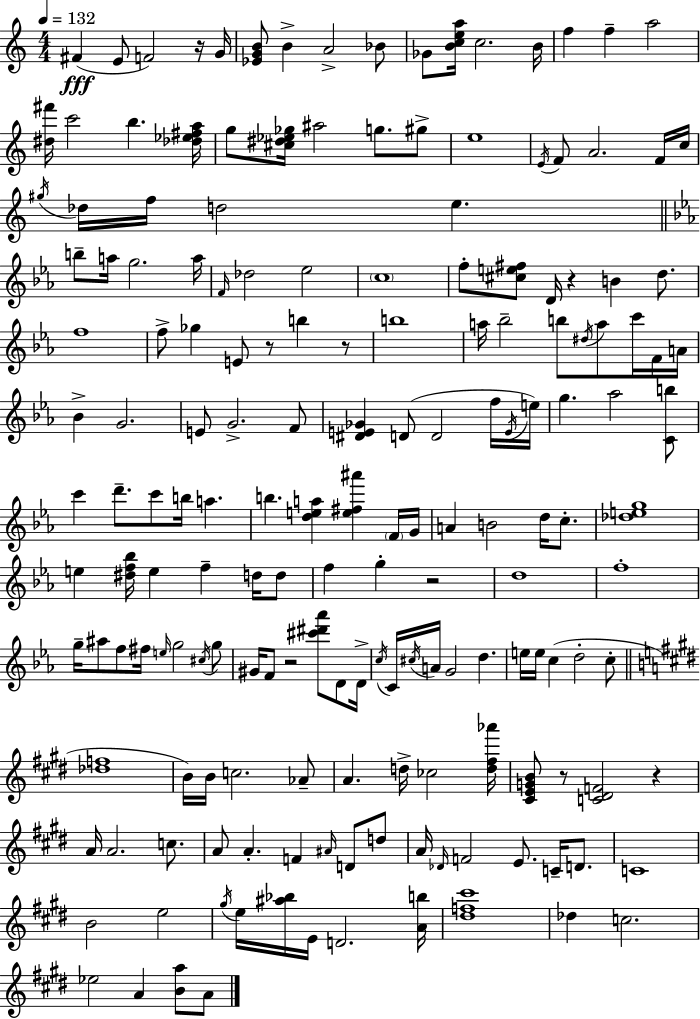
F#4/q E4/e F4/h R/s G4/s [Eb4,G4,B4]/e B4/q A4/h Bb4/e Gb4/e [B4,C5,E5,A5]/s C5/h. B4/s F5/q F5/q A5/h [D#5,F#6]/s C6/h B5/q. [Db5,Eb5,F#5,A5]/s G5/e [C#5,D#5,Eb5,Gb5]/s A#5/h G5/e. G#5/e E5/w {E4/s} F4/e A4/h. F4/s C5/s {G#5/s} Db5/s F5/s D5/h E5/q. B5/e A5/s G5/h. A5/s {F4/s} Db5/h Eb5/h C5/w F5/e [C#5,E5,F#5]/e D4/s R/q B4/q D5/e. F5/w F5/e Gb5/q E4/e R/e B5/q R/e B5/w A5/s Bb5/h B5/e {D#5/s} A5/e C6/s F4/s A4/s Bb4/q G4/h. E4/e G4/h. F4/e [D#4,E4,Gb4]/q D4/e D4/h F5/s {E4/s} E5/s G5/q. Ab5/h [C4,B5]/e C6/q D6/e. C6/e B5/s A5/q. B5/q. [D5,E5,A5]/q [E5,F#5,A#6]/q F4/s G4/s A4/q B4/h D5/s C5/e. [Db5,E5,G5]/w E5/q [D#5,F5,Bb5]/s E5/q F5/q D5/s D5/e F5/q G5/q R/h D5/w F5/w G5/s A#5/e F5/e F#5/s {E5/s} G5/h {C#5/s} G5/e G#4/s F4/e R/h [C#6,D#6,Ab6]/e D4/e D4/s {C5/s} C4/s {C#5/s} A4/s G4/h D5/q. E5/s E5/s C5/q D5/h C5/e [Db5,F5]/w B4/s B4/s C5/h. Ab4/e A4/q. D5/s Cb5/h [D5,F#5,Ab6]/s [C#4,E4,G4,B4]/e R/e [C4,D#4,F4]/h R/q A4/s A4/h. C5/e. A4/e A4/q. F4/q {A#4/s} D4/e D5/e A4/s {Db4/s} F4/h E4/e. C4/s D4/e. C4/w B4/h E5/h {G#5/s} E5/s [A#5,Bb5]/s E4/s D4/h. [A4,B5]/s [D#5,F5,C#6]/w Db5/q C5/h. Eb5/h A4/q [B4,A5]/e A4/e